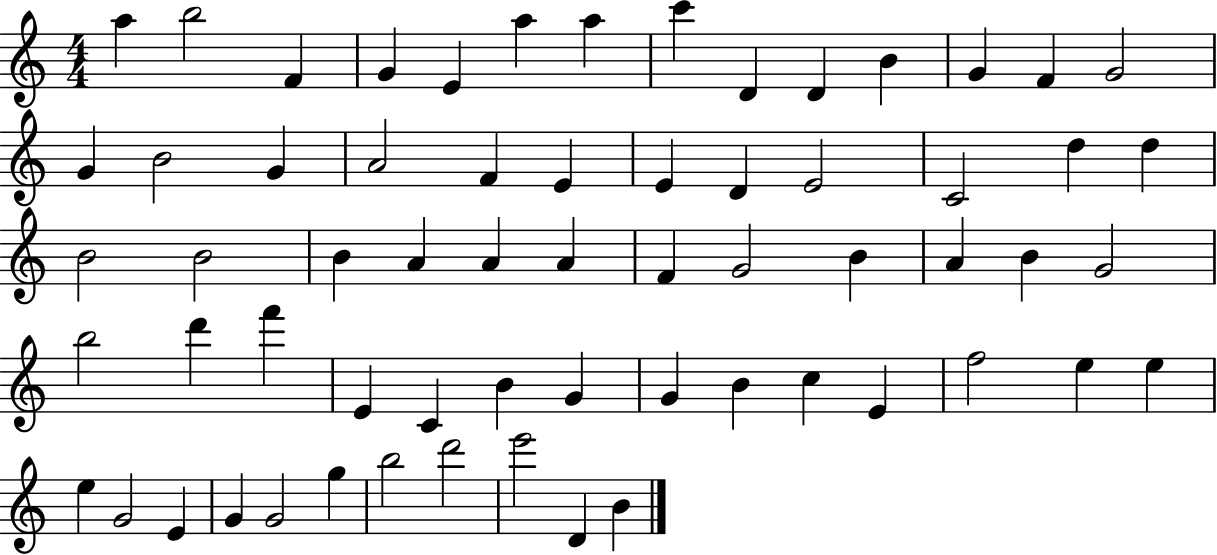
A5/q B5/h F4/q G4/q E4/q A5/q A5/q C6/q D4/q D4/q B4/q G4/q F4/q G4/h G4/q B4/h G4/q A4/h F4/q E4/q E4/q D4/q E4/h C4/h D5/q D5/q B4/h B4/h B4/q A4/q A4/q A4/q F4/q G4/h B4/q A4/q B4/q G4/h B5/h D6/q F6/q E4/q C4/q B4/q G4/q G4/q B4/q C5/q E4/q F5/h E5/q E5/q E5/q G4/h E4/q G4/q G4/h G5/q B5/h D6/h E6/h D4/q B4/q